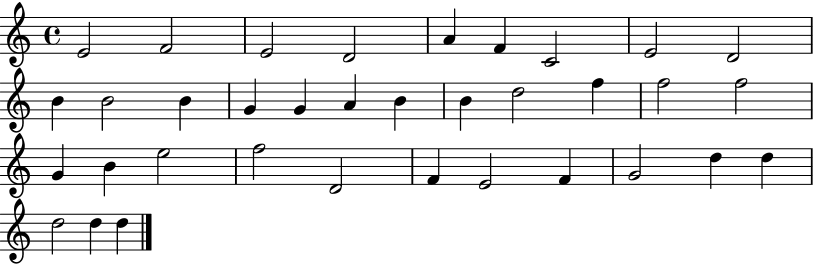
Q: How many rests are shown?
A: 0